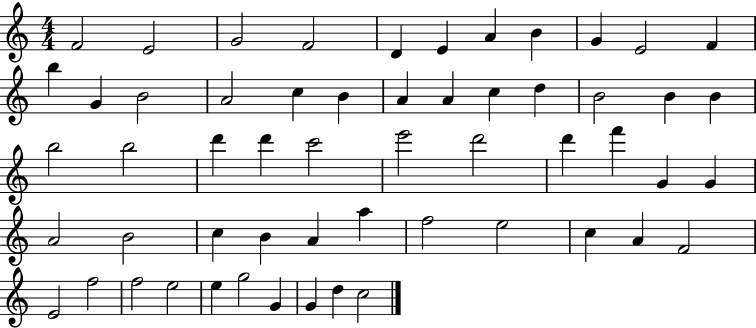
X:1
T:
M:4/4
L:1/8
K:C
F4 E4 | G4 F4 | D2 E2 A2 B2 | G2 E4 F2 |
b2 G2 B4 | A4 c2 B2 | A2 A2 c2 d2 | B4 B2 B2 |
b4 b4 | d'2 d'2 c'4 | e'4 d'4 | d'2 f'2 G2 G2 |
A4 B4 | c2 B2 A2 a2 | f4 e4 | c2 A2 F4 |
E4 f4 | f4 e4 | e2 g4 G2 | G2 d2 c4 |]